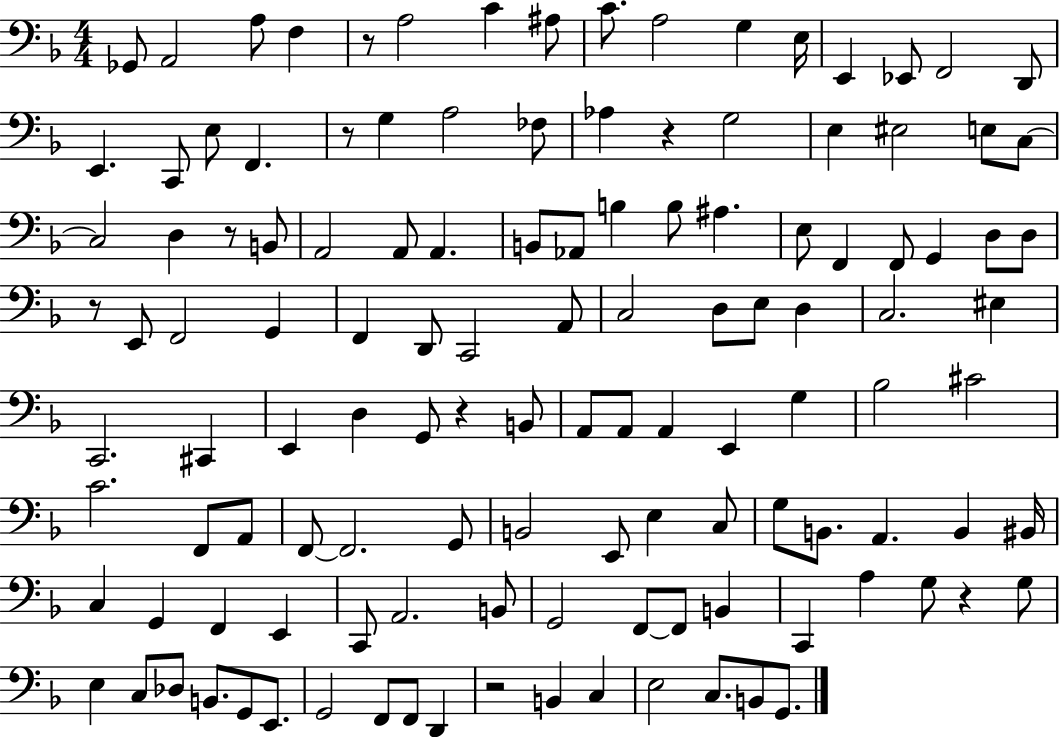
Gb2/e A2/h A3/e F3/q R/e A3/h C4/q A#3/e C4/e. A3/h G3/q E3/s E2/q Eb2/e F2/h D2/e E2/q. C2/e E3/e F2/q. R/e G3/q A3/h Fb3/e Ab3/q R/q G3/h E3/q E#3/h E3/e C3/e C3/h D3/q R/e B2/e A2/h A2/e A2/q. B2/e Ab2/e B3/q B3/e A#3/q. E3/e F2/q F2/e G2/q D3/e D3/e R/e E2/e F2/h G2/q F2/q D2/e C2/h A2/e C3/h D3/e E3/e D3/q C3/h. E#3/q C2/h. C#2/q E2/q D3/q G2/e R/q B2/e A2/e A2/e A2/q E2/q G3/q Bb3/h C#4/h C4/h. F2/e A2/e F2/e F2/h. G2/e B2/h E2/e E3/q C3/e G3/e B2/e. A2/q. B2/q B#2/s C3/q G2/q F2/q E2/q C2/e A2/h. B2/e G2/h F2/e F2/e B2/q C2/q A3/q G3/e R/q G3/e E3/q C3/e Db3/e B2/e. G2/e E2/e. G2/h F2/e F2/e D2/q R/h B2/q C3/q E3/h C3/e. B2/e G2/e.